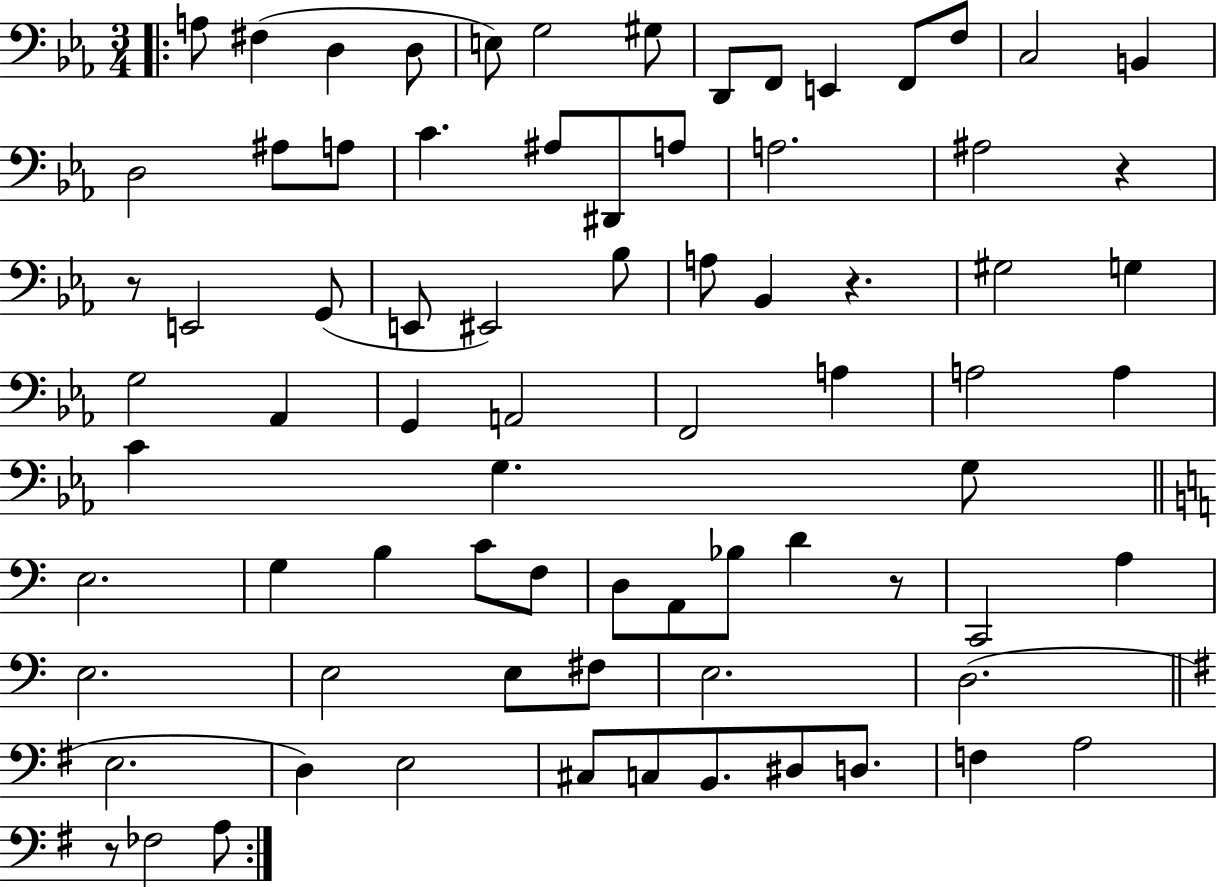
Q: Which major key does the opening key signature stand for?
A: Eb major